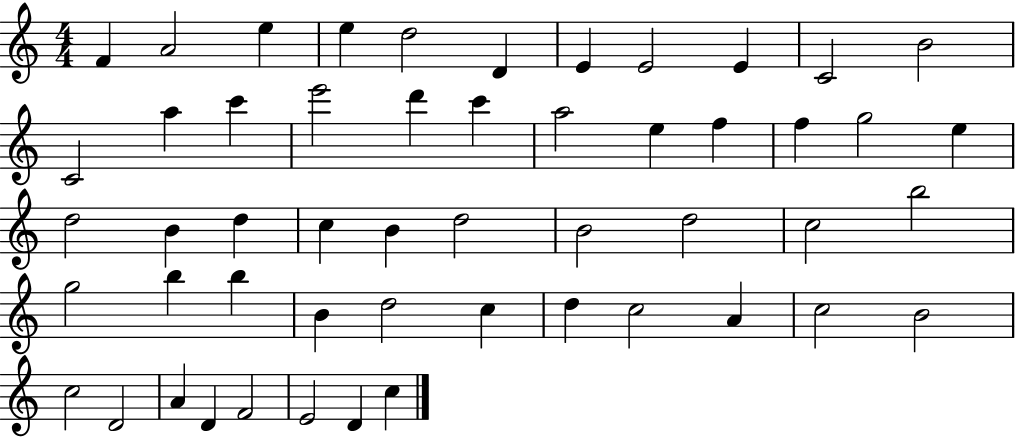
{
  \clef treble
  \numericTimeSignature
  \time 4/4
  \key c \major
  f'4 a'2 e''4 | e''4 d''2 d'4 | e'4 e'2 e'4 | c'2 b'2 | \break c'2 a''4 c'''4 | e'''2 d'''4 c'''4 | a''2 e''4 f''4 | f''4 g''2 e''4 | \break d''2 b'4 d''4 | c''4 b'4 d''2 | b'2 d''2 | c''2 b''2 | \break g''2 b''4 b''4 | b'4 d''2 c''4 | d''4 c''2 a'4 | c''2 b'2 | \break c''2 d'2 | a'4 d'4 f'2 | e'2 d'4 c''4 | \bar "|."
}